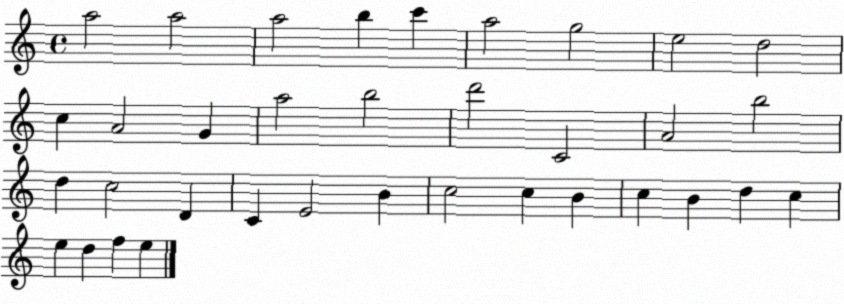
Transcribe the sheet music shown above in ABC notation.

X:1
T:
M:C
L:1/8
K:C
a4 a4 | a4 b2 c'2 | a4 g4 | e4 d4 |
c2 A4 G2 | a4 b4 | d'4 C4 | A4 b4 |
d2 c4 D2 | C2 E4 B2 | c4 c2 B2 | c2 B2 d2 c2 |
e2 d2 f2 e2 |]